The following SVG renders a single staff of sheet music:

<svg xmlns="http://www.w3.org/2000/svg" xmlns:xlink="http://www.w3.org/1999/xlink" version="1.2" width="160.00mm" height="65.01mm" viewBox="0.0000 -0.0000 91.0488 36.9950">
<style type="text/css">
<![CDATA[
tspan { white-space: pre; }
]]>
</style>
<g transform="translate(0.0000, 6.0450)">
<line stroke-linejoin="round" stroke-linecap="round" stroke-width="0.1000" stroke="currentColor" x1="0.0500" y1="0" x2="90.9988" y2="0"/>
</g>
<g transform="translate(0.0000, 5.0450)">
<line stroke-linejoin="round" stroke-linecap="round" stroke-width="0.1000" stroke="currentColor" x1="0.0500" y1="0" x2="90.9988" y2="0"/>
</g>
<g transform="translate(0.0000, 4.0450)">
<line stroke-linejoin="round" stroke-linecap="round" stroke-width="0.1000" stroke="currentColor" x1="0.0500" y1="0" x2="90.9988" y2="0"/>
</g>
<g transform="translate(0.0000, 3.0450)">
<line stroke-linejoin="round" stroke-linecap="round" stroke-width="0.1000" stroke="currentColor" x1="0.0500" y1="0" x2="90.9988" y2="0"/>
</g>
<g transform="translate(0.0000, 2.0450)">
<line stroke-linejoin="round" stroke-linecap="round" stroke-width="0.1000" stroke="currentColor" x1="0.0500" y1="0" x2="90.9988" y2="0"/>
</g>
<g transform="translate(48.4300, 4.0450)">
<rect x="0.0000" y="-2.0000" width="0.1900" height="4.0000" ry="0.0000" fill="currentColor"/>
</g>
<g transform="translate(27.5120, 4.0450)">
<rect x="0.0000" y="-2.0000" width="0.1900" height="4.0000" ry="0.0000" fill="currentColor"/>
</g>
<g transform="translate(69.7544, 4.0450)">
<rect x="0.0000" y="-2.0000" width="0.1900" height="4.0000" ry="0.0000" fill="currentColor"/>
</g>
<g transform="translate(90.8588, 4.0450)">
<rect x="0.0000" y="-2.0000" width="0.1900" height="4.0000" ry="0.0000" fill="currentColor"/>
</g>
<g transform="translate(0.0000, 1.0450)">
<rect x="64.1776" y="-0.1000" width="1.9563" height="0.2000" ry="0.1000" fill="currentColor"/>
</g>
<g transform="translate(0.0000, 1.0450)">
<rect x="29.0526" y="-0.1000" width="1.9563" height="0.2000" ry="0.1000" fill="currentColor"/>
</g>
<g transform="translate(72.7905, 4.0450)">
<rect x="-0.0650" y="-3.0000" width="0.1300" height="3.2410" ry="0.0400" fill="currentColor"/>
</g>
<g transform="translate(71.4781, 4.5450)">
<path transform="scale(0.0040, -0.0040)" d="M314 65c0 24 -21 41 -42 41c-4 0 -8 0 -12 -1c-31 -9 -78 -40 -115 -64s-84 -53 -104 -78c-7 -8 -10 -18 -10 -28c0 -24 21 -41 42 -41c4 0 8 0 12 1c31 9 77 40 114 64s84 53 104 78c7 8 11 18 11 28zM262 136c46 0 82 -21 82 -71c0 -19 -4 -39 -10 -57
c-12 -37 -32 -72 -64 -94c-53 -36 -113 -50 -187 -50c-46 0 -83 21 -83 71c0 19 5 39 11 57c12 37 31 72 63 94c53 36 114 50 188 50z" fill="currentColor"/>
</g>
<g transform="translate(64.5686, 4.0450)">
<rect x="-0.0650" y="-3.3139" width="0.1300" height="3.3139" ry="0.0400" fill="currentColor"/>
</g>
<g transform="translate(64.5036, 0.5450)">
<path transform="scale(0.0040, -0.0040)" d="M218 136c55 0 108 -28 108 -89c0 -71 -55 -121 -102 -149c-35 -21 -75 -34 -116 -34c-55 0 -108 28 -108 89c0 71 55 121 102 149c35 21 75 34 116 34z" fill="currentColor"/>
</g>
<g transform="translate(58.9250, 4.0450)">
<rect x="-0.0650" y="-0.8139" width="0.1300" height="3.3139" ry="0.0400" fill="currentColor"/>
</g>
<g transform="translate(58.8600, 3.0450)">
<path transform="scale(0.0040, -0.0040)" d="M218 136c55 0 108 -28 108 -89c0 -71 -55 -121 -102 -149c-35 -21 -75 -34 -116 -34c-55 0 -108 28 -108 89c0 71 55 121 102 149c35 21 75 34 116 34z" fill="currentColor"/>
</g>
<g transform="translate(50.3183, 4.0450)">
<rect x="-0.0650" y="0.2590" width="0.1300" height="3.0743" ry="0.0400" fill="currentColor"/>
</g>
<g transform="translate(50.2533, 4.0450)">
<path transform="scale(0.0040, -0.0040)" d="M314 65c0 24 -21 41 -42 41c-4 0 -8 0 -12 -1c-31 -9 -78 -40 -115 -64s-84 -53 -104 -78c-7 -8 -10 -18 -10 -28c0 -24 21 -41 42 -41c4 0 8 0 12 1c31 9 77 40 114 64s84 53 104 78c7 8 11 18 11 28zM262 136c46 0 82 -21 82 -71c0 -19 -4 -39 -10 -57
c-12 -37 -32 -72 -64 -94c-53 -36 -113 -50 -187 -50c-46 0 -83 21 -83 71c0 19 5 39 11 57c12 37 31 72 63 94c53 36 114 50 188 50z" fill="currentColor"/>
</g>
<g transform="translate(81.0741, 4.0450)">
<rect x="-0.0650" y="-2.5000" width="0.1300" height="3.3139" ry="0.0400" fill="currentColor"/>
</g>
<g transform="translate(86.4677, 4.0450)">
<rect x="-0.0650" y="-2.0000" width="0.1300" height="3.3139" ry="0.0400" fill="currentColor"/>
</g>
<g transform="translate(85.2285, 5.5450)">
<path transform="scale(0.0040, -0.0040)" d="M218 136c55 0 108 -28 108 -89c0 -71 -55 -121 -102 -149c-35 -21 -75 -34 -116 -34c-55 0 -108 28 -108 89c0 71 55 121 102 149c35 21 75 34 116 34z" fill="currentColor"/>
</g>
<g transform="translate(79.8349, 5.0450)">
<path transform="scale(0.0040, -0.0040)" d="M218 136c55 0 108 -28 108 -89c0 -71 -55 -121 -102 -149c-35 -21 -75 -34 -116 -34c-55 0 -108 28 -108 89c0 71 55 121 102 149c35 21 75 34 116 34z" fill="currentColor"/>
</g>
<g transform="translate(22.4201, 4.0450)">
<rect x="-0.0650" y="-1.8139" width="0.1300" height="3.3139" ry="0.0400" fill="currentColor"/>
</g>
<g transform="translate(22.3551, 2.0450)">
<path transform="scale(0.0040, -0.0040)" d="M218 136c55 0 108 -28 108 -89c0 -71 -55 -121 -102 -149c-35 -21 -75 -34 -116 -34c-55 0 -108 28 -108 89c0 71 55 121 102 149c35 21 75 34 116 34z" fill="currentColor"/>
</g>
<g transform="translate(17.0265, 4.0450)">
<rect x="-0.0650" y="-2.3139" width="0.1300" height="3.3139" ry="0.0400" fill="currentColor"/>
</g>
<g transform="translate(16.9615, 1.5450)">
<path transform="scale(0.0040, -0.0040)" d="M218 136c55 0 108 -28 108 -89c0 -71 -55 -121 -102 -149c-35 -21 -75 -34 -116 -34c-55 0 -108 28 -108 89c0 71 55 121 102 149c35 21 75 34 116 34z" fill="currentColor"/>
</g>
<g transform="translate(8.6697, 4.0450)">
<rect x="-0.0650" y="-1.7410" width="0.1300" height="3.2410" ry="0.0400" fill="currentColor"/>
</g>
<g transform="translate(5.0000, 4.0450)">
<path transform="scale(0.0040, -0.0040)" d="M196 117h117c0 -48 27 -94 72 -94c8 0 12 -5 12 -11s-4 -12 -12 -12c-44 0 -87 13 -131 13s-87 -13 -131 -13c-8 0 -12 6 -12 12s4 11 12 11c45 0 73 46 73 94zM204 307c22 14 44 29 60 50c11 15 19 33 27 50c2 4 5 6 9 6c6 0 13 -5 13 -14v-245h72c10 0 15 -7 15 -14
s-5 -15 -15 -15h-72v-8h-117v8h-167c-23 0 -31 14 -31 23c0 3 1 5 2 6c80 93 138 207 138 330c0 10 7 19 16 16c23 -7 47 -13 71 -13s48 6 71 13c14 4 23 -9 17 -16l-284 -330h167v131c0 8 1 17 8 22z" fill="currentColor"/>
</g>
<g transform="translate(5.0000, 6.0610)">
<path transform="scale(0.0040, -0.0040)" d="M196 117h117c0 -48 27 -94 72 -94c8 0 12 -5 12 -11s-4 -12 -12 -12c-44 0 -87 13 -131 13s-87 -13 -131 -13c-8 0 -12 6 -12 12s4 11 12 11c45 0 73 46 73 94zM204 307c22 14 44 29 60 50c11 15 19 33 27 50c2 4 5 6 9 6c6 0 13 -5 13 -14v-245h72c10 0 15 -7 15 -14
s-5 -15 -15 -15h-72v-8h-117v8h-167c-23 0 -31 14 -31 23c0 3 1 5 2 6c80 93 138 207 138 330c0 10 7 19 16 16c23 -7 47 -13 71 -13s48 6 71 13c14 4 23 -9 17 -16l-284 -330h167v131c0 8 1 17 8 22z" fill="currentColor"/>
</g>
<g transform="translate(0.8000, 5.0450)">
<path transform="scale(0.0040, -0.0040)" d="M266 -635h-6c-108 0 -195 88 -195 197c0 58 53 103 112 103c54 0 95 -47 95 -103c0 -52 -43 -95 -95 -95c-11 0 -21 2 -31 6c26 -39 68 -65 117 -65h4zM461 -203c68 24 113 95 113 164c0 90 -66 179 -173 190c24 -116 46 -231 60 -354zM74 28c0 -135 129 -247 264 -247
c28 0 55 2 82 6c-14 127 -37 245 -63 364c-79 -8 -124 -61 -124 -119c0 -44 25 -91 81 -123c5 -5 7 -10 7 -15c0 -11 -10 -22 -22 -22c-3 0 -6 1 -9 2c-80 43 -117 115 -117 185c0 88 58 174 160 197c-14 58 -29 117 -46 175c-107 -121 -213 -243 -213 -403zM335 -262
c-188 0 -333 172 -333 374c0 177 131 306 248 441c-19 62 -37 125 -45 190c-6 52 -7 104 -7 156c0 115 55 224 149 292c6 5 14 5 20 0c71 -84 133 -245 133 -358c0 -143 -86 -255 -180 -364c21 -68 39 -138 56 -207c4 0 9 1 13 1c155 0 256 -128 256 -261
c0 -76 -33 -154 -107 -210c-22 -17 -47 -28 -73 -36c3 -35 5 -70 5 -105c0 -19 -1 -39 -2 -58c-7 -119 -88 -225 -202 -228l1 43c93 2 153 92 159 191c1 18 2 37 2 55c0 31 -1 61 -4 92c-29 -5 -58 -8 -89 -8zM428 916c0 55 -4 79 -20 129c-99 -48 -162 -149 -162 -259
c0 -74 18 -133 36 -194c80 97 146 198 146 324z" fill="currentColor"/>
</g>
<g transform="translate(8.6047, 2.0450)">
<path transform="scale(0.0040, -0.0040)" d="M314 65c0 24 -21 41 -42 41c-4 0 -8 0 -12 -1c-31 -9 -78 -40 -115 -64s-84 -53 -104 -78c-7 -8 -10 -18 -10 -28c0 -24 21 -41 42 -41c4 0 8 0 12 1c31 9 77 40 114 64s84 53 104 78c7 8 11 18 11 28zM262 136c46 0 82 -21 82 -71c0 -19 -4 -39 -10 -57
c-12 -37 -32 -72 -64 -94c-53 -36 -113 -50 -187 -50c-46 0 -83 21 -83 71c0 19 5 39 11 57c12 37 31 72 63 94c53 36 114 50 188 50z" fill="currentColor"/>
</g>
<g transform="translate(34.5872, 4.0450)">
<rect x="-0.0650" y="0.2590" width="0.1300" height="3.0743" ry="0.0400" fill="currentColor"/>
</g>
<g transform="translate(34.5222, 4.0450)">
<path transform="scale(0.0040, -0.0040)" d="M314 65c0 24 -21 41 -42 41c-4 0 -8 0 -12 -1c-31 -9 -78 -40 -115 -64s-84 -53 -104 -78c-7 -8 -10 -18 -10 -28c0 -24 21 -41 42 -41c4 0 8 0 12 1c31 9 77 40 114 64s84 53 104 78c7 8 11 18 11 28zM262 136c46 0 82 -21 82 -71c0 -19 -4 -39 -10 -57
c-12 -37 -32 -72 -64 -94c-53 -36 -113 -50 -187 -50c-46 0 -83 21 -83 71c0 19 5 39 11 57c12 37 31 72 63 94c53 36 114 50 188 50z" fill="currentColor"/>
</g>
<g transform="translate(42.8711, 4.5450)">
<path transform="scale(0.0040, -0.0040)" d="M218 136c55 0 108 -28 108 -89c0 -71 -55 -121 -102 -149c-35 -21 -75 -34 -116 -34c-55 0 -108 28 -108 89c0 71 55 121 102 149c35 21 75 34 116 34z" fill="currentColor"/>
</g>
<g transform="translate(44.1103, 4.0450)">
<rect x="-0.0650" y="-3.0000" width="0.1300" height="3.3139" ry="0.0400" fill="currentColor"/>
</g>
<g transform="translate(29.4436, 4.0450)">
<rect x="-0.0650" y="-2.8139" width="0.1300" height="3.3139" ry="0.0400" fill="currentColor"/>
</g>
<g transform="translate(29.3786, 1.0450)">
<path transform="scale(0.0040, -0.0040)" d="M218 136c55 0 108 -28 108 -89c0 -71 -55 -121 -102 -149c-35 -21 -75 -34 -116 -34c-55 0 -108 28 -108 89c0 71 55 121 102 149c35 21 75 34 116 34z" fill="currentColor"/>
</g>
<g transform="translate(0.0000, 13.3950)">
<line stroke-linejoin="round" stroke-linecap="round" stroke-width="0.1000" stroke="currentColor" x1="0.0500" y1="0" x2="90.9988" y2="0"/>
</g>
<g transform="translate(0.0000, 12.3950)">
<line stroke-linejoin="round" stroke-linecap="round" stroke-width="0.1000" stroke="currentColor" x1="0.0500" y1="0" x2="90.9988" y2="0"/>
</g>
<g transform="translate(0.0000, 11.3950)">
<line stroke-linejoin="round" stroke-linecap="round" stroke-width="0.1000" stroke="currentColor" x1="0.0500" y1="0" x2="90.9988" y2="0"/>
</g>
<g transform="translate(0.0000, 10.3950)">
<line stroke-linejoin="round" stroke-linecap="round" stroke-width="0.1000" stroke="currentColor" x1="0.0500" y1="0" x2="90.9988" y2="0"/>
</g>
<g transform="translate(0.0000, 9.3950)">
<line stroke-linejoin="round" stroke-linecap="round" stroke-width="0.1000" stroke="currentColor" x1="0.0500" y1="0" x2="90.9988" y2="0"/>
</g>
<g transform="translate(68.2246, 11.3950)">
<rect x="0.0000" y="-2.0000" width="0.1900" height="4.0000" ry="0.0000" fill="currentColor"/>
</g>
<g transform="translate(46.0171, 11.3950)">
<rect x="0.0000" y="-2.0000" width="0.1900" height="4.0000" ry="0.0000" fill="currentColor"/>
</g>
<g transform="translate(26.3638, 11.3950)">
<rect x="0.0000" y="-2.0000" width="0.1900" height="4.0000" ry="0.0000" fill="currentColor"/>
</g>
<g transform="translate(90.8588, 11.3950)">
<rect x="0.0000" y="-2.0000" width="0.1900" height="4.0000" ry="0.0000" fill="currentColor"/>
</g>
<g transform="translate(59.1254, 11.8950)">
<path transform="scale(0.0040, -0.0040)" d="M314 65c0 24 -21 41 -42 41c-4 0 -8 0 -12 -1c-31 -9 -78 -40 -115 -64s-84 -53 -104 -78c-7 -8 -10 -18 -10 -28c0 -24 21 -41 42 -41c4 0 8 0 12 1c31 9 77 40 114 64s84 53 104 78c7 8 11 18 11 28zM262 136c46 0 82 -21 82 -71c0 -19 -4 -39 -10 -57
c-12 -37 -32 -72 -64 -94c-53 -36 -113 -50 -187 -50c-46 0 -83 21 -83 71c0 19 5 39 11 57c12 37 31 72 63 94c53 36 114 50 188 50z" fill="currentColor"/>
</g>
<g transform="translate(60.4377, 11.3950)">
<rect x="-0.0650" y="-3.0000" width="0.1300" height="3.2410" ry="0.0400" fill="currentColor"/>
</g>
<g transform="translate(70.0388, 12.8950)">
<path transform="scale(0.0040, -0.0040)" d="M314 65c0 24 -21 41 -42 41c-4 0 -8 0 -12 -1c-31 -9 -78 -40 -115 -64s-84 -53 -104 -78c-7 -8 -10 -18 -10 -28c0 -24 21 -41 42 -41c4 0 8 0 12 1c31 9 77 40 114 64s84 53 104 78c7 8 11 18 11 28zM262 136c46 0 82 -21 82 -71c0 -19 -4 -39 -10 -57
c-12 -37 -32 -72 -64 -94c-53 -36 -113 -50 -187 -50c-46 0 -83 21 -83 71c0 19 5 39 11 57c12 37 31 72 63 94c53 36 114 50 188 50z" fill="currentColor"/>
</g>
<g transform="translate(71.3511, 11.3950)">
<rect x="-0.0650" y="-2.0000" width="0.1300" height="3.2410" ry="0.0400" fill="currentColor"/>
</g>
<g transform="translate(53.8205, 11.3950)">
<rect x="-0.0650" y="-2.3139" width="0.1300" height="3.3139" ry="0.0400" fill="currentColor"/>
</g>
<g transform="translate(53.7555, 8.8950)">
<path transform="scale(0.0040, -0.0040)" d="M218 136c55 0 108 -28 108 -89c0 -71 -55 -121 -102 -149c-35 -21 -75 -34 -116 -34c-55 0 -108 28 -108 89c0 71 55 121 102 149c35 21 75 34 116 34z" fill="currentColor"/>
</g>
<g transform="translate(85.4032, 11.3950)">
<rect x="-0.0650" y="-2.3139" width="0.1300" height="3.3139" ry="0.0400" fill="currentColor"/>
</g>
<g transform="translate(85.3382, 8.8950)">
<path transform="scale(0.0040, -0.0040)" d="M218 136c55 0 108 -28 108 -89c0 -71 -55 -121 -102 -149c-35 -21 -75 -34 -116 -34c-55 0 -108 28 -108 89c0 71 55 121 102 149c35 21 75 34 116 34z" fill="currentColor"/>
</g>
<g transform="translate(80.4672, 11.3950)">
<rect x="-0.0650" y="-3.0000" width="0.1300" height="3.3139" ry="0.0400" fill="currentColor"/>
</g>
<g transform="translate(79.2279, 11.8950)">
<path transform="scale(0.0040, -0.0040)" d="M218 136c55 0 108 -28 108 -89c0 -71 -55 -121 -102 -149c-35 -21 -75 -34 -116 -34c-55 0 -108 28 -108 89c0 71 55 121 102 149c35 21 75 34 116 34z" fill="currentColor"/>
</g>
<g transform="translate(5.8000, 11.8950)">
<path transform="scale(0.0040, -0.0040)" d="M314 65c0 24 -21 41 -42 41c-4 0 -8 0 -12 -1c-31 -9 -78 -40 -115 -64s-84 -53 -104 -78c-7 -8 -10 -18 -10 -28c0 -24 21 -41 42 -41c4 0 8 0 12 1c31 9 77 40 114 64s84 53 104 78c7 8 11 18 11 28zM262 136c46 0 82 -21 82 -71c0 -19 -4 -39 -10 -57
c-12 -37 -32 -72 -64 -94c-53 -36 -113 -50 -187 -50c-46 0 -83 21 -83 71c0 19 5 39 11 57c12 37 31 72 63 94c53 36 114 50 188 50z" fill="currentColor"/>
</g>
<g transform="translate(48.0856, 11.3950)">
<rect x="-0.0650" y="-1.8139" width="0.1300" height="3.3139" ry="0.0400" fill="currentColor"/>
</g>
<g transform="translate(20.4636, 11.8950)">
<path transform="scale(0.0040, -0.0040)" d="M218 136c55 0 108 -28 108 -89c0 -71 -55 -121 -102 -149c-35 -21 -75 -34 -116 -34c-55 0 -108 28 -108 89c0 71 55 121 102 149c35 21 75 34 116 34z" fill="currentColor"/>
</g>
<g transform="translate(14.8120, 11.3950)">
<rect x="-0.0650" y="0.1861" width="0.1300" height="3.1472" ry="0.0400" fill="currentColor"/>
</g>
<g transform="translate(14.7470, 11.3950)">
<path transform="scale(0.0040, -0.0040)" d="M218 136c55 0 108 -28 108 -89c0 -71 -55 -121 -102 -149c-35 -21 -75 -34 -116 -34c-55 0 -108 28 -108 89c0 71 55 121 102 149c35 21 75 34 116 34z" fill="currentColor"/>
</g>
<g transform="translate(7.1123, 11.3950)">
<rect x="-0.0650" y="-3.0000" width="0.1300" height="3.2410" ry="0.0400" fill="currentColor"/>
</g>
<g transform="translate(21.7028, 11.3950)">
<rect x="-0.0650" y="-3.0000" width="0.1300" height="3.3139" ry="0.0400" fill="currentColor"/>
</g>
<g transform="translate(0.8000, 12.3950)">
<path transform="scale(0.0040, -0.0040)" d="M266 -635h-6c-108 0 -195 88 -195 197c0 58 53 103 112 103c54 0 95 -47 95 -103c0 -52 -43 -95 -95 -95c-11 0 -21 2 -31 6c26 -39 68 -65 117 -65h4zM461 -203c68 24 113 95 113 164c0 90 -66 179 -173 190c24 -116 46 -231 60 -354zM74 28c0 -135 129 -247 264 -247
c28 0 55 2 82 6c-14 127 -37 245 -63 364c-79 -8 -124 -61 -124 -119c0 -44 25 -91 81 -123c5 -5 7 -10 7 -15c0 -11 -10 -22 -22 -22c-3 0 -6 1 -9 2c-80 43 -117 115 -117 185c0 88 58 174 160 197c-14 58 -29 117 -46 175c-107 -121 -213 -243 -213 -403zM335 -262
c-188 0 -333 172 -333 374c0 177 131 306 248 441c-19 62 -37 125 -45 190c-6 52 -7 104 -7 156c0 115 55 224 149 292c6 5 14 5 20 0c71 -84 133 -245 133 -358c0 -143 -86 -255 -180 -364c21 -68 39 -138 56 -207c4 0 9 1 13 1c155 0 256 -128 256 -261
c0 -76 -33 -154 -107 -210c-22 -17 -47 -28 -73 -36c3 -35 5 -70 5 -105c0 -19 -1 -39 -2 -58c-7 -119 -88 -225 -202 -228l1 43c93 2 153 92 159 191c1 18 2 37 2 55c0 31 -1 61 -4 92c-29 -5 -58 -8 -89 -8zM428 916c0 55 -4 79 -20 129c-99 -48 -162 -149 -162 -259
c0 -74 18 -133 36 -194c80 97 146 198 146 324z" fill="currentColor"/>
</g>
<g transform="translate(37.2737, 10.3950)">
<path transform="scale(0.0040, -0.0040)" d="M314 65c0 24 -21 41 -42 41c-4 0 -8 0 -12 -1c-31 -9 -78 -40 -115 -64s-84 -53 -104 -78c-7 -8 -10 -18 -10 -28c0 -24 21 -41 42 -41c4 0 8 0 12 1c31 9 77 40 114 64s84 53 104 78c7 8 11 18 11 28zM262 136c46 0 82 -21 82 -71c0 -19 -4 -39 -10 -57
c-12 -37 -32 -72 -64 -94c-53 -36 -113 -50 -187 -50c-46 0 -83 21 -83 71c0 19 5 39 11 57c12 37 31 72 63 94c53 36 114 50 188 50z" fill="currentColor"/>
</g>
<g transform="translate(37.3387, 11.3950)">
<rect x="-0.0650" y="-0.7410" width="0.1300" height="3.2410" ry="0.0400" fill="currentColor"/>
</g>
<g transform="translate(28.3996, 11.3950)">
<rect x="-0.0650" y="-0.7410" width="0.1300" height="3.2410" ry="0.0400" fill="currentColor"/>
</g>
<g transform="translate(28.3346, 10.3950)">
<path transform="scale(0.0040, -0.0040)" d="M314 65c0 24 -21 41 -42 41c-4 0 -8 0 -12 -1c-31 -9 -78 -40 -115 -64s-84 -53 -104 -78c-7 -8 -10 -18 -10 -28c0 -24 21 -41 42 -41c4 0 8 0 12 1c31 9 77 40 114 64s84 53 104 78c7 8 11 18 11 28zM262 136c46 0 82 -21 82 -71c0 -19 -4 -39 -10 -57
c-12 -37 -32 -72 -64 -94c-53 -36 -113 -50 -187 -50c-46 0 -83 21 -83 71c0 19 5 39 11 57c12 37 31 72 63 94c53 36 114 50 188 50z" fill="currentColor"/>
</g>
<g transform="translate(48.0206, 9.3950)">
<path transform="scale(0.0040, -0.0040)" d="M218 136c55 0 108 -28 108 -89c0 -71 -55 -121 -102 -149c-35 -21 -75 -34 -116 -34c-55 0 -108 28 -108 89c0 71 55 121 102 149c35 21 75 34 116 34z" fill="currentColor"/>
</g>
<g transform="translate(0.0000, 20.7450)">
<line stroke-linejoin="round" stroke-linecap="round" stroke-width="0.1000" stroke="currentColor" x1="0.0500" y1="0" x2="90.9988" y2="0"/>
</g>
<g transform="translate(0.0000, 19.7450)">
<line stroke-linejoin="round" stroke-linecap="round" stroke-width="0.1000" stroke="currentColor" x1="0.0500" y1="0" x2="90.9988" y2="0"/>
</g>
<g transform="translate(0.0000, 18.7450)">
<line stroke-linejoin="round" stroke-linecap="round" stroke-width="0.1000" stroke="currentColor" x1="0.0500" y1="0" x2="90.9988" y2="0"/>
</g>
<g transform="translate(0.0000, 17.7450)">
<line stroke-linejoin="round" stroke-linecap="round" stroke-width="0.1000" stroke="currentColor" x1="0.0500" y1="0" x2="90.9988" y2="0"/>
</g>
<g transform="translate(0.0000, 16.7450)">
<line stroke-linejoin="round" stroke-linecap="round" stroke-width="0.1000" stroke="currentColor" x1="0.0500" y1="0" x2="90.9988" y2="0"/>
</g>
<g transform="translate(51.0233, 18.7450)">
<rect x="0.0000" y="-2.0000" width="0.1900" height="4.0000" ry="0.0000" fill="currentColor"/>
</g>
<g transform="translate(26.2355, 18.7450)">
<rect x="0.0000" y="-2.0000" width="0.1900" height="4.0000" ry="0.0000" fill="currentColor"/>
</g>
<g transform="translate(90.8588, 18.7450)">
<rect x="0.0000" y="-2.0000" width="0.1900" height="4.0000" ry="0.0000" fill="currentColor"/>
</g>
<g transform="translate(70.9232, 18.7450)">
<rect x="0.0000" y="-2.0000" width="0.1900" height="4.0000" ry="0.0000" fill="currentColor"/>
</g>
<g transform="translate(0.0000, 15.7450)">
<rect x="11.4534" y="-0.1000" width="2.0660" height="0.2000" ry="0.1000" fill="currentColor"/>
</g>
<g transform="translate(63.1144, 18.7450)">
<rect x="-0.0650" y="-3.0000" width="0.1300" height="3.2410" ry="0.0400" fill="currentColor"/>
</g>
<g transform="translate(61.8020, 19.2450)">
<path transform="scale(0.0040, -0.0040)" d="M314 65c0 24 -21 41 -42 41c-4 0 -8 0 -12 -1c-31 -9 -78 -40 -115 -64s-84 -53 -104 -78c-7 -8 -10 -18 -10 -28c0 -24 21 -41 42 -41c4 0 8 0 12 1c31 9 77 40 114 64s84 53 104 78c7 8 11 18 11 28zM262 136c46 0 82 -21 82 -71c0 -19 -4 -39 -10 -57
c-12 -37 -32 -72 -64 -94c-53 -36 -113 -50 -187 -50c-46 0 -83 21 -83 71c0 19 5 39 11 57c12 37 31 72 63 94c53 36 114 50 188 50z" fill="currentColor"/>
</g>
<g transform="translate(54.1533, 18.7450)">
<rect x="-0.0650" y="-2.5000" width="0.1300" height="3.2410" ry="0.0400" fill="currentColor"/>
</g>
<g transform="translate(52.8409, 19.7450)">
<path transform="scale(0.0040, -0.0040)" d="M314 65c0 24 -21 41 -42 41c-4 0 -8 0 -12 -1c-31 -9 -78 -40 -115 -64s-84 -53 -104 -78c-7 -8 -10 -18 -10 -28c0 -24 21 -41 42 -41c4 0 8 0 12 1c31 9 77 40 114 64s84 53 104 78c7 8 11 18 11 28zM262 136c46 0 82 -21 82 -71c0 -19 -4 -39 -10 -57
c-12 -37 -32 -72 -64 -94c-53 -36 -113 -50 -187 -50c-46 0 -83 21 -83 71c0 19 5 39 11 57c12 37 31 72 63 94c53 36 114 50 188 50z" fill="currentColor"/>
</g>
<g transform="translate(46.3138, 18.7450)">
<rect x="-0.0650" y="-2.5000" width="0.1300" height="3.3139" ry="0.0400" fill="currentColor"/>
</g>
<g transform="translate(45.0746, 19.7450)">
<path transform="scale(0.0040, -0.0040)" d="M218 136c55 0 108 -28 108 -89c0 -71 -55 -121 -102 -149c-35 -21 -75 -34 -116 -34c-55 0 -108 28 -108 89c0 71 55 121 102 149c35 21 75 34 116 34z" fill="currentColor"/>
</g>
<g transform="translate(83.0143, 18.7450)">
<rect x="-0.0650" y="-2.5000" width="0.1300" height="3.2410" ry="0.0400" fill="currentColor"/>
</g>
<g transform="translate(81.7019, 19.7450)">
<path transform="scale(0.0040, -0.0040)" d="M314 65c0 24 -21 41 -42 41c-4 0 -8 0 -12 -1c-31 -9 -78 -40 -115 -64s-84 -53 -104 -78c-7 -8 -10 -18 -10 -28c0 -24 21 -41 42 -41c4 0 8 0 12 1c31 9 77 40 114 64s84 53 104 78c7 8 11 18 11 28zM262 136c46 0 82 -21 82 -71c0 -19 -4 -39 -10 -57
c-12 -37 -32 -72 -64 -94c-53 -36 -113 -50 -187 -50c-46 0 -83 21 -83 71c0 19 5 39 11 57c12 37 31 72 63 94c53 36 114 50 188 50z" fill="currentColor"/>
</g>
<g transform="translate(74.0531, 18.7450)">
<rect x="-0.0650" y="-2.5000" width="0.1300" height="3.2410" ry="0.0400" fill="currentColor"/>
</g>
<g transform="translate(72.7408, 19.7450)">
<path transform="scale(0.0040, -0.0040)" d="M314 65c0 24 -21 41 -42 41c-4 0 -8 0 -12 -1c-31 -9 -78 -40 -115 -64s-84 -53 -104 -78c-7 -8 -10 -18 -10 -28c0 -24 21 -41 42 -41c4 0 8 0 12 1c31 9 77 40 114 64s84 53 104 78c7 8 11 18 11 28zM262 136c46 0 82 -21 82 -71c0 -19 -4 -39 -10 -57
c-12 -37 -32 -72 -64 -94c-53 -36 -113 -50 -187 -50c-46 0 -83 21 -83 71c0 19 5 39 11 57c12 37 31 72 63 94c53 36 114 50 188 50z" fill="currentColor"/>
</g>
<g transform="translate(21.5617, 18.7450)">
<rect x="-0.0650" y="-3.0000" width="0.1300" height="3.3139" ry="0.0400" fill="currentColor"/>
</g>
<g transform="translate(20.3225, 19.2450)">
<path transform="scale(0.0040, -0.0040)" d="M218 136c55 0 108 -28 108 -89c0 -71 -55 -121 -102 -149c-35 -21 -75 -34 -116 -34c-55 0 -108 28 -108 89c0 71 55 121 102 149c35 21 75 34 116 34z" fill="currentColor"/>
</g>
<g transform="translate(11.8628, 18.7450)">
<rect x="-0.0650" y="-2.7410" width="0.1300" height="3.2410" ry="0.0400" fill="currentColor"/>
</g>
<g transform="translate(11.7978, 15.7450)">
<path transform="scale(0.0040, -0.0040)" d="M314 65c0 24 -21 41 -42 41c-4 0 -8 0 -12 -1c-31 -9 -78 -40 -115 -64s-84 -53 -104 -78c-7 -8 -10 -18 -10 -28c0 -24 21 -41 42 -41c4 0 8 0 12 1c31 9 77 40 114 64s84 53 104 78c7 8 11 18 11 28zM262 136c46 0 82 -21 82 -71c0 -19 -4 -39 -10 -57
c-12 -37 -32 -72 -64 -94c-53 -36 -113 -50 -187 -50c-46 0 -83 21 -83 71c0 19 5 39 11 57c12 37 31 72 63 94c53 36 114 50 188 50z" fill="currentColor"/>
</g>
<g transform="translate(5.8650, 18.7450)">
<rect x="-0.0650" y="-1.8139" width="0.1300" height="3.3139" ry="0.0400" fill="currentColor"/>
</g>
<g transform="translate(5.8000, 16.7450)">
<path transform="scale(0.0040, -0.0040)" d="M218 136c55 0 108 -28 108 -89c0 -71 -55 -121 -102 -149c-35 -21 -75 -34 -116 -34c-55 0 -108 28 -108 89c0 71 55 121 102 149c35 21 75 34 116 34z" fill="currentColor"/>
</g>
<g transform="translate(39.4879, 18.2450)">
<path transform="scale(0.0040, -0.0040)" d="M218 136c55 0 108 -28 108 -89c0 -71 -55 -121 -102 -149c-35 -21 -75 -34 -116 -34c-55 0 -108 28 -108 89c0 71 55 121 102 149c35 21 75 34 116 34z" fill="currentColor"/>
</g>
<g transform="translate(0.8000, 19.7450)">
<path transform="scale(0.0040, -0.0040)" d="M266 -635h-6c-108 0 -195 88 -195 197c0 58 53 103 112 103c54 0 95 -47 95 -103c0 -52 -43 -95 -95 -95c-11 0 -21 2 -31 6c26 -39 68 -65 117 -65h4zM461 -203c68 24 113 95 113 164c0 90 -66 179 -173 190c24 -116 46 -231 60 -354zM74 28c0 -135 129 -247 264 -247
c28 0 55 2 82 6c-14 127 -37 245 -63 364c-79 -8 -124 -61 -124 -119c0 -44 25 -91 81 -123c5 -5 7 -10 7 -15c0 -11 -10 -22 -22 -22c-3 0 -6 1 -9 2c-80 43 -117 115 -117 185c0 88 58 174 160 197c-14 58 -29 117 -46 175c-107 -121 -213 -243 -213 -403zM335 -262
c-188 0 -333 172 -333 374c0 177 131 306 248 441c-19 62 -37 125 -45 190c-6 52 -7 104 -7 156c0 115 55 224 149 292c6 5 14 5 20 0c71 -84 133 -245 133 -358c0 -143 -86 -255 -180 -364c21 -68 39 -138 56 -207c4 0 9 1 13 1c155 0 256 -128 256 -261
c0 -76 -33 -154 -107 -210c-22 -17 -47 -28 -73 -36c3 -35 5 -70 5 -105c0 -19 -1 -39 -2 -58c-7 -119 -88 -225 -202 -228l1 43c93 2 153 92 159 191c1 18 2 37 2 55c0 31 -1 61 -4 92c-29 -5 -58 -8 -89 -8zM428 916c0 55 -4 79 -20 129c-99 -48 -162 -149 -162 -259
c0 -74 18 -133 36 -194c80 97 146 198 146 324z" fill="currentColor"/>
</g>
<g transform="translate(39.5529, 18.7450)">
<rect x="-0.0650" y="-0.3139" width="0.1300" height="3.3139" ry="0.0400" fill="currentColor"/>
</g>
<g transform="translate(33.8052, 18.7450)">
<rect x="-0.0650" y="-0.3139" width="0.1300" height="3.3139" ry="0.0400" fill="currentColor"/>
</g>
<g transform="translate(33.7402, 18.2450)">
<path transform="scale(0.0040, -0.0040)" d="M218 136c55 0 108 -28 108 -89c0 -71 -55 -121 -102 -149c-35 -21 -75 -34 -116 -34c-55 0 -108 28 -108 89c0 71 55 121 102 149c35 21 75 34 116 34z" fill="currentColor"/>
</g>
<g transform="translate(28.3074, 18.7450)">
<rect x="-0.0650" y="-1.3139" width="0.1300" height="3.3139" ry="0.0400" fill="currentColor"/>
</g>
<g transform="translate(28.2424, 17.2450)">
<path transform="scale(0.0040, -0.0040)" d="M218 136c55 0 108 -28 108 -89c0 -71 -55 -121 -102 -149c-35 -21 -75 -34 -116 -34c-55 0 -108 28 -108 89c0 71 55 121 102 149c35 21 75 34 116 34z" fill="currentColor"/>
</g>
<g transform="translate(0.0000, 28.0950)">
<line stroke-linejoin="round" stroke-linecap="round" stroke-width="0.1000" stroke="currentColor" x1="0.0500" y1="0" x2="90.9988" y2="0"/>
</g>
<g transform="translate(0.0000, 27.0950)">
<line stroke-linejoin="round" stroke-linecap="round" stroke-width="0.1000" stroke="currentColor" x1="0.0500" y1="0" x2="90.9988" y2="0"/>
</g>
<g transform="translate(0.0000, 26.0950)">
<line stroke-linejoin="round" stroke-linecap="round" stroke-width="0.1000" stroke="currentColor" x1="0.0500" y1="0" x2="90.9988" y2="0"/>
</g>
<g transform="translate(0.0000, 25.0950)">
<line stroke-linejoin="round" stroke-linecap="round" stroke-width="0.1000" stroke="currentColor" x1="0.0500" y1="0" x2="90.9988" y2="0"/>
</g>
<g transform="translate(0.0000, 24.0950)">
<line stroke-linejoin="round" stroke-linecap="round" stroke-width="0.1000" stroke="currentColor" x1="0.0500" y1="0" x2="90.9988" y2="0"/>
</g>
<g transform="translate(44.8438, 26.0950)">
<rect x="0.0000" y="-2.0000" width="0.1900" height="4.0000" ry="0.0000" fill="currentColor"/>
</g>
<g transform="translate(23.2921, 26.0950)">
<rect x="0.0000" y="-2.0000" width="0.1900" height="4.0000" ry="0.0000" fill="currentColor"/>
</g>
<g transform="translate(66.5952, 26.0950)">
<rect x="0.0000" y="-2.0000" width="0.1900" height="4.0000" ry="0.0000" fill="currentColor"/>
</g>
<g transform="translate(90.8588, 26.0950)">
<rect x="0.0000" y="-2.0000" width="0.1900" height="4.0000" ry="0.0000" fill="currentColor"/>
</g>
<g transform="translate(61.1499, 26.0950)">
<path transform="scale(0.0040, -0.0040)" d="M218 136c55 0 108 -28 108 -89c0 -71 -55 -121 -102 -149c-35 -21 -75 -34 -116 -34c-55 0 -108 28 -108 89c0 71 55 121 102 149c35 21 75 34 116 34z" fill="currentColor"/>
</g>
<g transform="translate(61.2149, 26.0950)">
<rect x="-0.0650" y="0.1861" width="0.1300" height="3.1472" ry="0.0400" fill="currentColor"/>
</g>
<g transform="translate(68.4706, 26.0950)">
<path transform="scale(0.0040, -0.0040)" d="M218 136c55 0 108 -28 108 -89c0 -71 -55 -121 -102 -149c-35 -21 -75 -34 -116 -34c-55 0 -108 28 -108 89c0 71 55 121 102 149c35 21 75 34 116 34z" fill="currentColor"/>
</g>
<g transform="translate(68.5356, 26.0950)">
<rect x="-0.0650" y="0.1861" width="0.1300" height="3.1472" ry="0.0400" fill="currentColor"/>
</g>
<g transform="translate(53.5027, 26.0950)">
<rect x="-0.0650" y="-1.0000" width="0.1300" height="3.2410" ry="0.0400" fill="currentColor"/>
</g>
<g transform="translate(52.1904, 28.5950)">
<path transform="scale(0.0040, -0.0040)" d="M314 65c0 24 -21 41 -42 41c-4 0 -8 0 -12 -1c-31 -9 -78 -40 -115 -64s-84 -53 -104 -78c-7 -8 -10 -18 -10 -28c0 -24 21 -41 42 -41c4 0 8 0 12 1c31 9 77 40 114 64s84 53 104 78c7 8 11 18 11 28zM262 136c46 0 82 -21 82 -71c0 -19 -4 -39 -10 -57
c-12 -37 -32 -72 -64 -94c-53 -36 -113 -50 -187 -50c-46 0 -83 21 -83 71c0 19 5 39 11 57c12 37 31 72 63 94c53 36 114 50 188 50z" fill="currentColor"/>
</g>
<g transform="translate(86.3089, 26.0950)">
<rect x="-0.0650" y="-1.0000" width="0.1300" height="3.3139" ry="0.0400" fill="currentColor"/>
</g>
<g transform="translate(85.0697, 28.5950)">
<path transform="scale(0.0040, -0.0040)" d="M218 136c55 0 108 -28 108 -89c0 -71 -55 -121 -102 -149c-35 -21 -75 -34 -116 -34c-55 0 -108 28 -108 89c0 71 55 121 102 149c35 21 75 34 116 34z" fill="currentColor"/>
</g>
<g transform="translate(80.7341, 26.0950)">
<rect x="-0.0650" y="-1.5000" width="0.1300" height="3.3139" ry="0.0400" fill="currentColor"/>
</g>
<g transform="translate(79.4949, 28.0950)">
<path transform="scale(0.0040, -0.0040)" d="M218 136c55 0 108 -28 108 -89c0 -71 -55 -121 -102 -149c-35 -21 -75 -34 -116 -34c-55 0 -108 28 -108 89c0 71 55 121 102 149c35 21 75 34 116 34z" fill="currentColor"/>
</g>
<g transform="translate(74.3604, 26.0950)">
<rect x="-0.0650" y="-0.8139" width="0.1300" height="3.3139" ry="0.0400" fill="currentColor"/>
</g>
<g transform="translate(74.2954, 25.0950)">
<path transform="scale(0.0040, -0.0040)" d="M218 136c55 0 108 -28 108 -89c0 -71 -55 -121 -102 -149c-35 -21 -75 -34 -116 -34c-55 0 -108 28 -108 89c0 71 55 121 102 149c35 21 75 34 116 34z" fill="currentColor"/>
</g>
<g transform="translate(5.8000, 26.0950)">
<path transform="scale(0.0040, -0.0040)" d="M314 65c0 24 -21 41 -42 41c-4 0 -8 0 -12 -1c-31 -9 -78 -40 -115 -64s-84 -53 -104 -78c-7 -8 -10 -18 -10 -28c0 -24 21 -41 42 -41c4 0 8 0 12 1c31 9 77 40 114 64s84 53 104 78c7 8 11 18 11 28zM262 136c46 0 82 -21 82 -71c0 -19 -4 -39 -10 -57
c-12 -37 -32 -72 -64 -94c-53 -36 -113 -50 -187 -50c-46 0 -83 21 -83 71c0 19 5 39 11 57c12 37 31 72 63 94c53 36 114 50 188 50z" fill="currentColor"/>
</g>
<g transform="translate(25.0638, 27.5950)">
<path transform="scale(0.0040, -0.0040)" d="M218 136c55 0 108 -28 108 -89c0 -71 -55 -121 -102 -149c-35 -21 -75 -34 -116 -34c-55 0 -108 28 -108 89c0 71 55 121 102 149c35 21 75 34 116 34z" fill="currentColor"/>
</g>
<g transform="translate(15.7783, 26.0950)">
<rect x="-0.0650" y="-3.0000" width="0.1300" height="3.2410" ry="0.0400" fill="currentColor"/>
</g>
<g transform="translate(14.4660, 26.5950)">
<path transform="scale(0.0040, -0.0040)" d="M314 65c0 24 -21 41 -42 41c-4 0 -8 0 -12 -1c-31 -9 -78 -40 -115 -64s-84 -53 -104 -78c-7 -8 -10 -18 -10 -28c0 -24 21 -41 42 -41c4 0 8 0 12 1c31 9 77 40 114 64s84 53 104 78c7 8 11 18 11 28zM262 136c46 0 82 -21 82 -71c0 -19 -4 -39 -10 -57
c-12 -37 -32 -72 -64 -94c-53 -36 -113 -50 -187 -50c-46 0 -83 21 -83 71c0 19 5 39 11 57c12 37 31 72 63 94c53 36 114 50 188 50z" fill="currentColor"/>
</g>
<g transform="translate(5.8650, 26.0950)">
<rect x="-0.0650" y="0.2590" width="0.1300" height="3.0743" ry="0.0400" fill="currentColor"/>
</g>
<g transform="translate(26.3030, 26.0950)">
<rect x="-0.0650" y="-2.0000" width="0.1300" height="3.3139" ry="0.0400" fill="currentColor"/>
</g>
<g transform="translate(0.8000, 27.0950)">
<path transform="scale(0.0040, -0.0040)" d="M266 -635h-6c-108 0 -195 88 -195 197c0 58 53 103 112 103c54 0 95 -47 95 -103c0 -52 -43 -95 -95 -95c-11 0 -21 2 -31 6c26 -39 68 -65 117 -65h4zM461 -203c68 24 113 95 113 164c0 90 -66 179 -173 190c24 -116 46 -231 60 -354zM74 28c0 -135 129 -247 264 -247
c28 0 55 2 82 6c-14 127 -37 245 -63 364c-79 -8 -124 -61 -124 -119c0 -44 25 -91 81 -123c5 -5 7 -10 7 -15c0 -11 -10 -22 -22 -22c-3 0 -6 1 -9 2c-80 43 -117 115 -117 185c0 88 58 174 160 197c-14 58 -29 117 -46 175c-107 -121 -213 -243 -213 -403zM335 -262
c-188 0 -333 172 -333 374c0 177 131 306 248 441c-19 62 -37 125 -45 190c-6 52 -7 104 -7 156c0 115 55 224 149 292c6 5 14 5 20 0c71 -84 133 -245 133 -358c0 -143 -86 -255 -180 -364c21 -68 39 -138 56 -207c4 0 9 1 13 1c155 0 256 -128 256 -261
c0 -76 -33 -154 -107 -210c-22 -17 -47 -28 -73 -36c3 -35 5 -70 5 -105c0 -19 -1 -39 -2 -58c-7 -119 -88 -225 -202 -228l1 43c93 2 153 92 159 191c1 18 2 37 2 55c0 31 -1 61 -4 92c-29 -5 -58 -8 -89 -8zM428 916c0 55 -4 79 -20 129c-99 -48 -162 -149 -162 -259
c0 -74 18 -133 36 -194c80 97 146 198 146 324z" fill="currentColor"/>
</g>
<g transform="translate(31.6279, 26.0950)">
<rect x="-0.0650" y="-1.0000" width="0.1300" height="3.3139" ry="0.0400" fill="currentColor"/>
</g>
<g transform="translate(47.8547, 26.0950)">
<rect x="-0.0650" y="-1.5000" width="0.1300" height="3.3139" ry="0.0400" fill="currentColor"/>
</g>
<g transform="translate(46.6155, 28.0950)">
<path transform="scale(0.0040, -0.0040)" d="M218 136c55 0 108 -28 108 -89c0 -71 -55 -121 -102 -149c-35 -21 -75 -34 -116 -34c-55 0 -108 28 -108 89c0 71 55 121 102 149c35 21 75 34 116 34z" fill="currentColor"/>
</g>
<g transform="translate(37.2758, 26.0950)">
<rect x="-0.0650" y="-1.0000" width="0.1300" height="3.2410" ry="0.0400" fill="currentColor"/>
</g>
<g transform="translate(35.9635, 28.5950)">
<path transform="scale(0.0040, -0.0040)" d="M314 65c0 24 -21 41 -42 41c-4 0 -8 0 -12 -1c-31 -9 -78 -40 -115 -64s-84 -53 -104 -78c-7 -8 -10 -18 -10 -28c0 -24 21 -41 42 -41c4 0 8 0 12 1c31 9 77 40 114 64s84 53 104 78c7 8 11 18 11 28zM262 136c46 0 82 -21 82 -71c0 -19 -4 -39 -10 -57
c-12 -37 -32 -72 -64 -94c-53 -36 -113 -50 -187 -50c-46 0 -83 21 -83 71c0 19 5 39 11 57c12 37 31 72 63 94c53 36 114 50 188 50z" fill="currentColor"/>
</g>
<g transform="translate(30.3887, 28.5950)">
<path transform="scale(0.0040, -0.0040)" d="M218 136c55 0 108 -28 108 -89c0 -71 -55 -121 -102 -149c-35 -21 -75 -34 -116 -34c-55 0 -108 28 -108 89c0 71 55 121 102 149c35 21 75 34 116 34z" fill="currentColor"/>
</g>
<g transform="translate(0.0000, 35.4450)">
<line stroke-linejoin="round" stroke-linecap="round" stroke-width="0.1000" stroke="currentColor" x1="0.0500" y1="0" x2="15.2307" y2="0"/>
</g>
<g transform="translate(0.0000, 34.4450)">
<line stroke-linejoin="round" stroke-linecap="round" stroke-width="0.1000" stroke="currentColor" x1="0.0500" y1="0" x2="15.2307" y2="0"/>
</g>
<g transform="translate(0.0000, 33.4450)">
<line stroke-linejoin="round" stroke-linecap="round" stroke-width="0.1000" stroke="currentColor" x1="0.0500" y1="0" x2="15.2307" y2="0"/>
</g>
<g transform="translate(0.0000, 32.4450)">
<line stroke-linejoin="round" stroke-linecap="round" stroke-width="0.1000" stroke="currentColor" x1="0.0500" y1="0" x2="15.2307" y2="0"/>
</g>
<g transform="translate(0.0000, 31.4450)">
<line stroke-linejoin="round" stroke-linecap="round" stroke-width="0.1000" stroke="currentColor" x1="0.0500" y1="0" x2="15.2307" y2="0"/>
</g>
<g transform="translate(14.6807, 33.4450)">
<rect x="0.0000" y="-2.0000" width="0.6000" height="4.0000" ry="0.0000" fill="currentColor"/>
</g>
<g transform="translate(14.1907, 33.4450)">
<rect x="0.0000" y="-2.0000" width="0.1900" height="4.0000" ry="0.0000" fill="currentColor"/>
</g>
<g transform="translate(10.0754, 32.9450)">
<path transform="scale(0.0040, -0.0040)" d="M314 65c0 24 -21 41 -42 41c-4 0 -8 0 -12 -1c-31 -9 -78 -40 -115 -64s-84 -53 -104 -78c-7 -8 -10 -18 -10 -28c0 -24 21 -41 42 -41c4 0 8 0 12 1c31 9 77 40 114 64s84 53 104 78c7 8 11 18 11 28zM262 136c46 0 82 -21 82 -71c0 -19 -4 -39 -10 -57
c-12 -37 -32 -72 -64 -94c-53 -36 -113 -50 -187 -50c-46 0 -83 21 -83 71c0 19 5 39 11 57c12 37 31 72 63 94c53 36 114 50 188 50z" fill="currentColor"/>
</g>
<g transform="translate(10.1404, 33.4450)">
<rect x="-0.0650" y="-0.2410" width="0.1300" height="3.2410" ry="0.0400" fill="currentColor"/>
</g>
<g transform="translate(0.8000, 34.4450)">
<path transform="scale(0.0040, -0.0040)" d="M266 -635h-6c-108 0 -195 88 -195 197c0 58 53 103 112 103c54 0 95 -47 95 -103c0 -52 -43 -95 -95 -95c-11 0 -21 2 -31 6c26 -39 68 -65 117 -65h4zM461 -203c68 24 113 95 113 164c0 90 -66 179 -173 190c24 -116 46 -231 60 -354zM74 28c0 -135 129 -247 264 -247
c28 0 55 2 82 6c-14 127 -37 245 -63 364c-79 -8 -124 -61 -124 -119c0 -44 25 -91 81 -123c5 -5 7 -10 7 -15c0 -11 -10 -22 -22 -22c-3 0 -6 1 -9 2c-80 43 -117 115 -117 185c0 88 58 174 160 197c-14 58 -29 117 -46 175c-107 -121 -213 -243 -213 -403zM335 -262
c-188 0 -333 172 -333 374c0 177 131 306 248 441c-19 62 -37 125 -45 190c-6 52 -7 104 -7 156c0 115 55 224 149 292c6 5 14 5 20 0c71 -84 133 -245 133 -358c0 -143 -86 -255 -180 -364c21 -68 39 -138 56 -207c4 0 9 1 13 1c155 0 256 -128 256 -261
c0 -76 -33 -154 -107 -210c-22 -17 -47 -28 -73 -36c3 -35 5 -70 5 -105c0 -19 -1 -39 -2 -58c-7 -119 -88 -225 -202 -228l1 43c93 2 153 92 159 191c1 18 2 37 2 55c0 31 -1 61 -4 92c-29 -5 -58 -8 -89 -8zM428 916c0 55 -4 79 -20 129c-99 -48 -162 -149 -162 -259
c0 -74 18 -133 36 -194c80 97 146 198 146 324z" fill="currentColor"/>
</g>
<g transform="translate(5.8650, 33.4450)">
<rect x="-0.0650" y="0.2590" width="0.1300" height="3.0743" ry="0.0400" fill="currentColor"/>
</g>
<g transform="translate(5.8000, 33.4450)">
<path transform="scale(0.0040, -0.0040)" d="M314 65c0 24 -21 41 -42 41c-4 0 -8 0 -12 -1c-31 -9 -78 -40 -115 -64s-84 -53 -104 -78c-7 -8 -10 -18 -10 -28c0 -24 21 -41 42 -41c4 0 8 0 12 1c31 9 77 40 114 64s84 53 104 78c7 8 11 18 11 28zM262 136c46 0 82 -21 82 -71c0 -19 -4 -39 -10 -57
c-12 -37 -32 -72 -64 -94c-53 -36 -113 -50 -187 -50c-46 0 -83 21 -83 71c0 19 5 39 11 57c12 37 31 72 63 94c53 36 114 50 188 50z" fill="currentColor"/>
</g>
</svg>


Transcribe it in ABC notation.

X:1
T:
M:4/4
L:1/8
K:C
f4 g2 f2 | a2 B4 A2 | B4 d2 b2 | A4 G2 F2 |
A4 B2 A2 | d4 d4 | f2 g2 A4 | F4 A2 g2 |
f2 a4 A2 | e2 c2 c2 G2 | G4 A4 | G4 G4 |
B4 A4 | F2 D2 D4 | E2 D4 B2 | B2 d2 E2 D2 |
B4 c4 |]